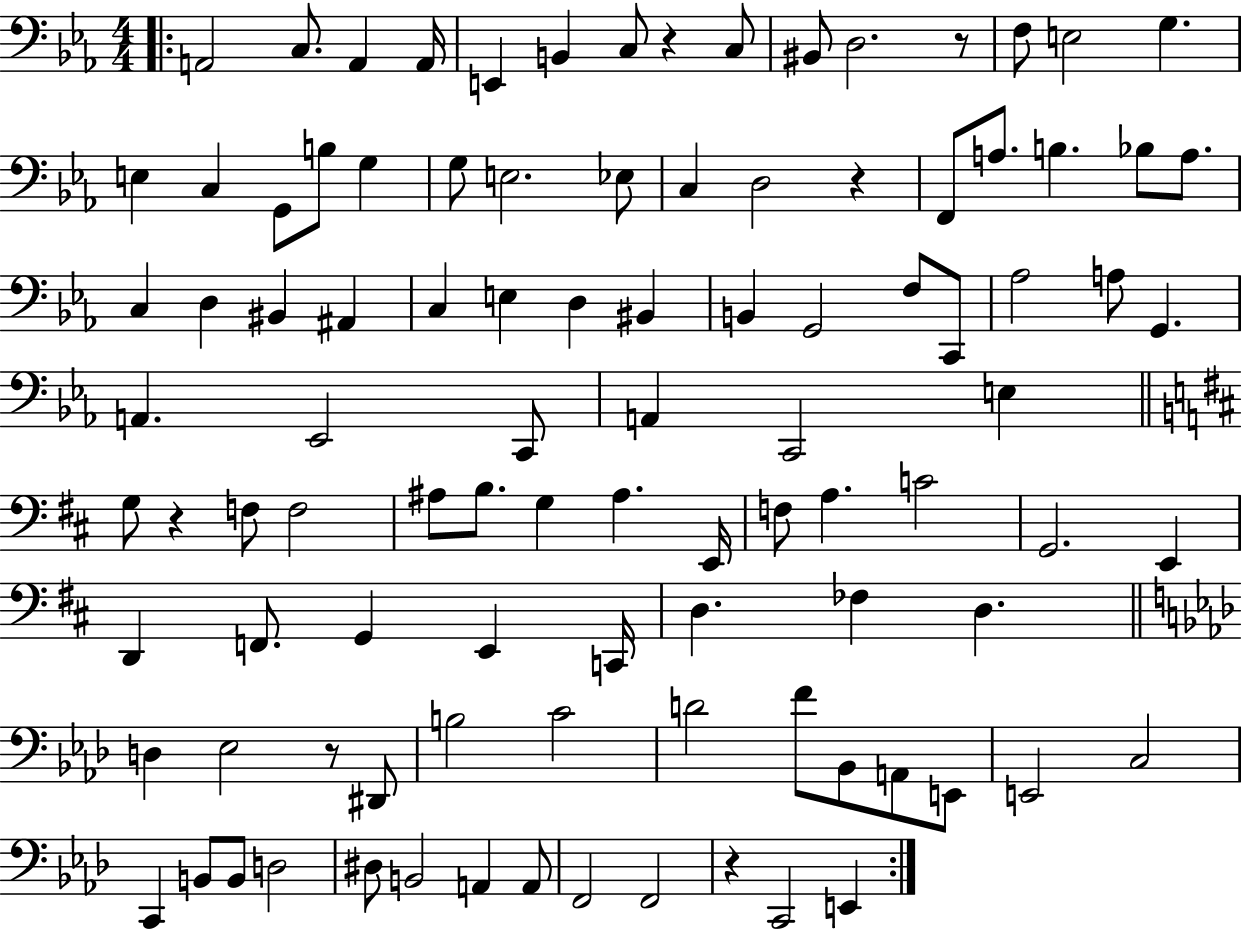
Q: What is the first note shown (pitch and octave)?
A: A2